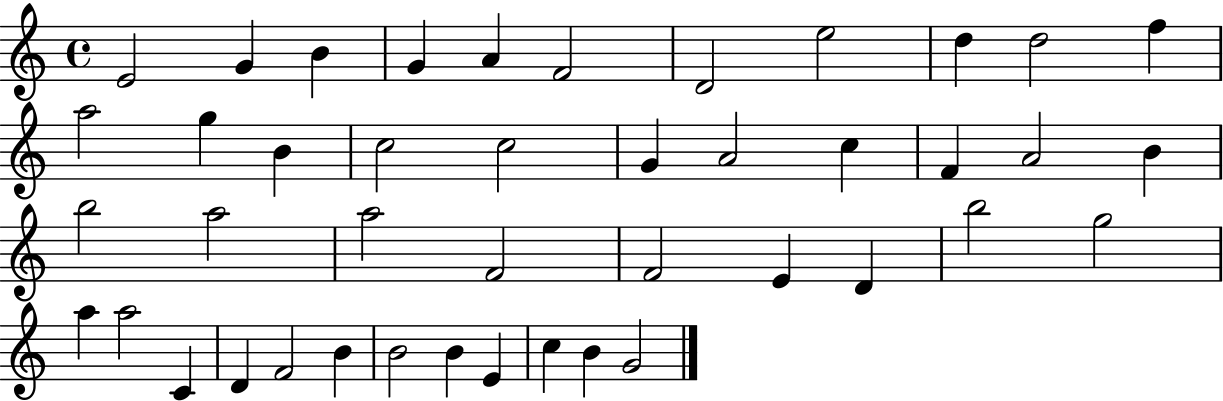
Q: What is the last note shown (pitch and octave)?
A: G4